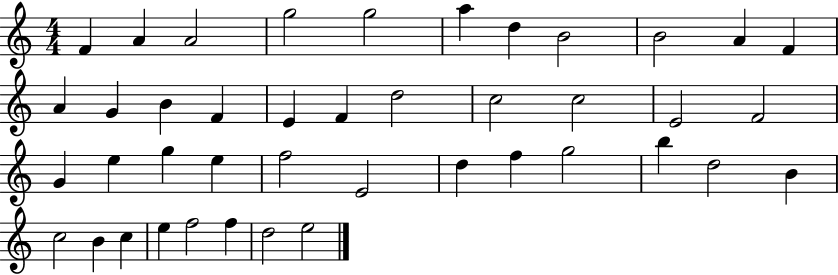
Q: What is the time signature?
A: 4/4